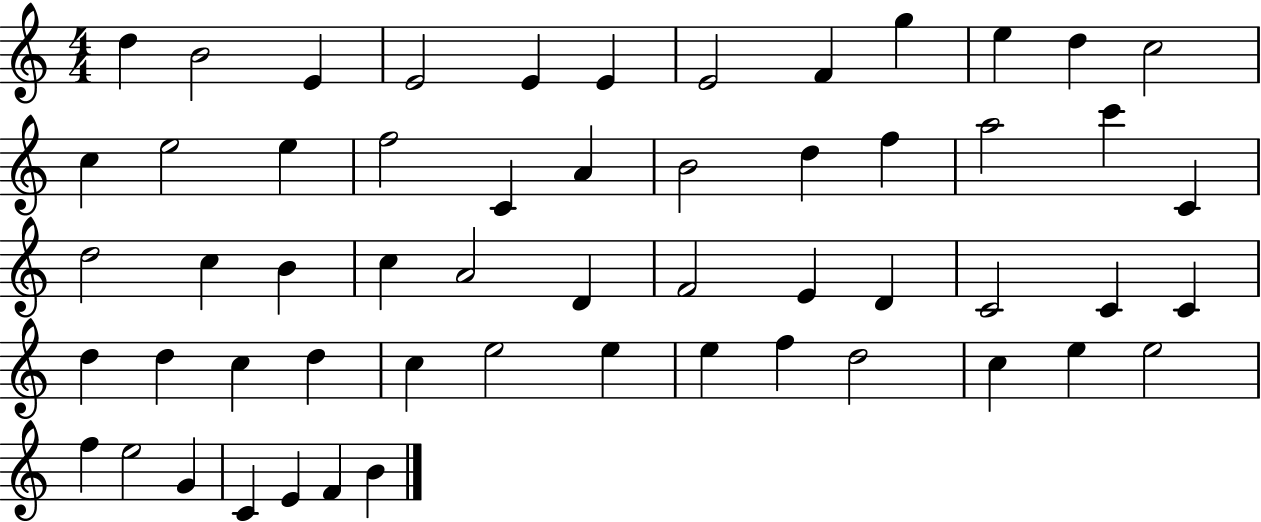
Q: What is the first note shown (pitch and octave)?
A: D5